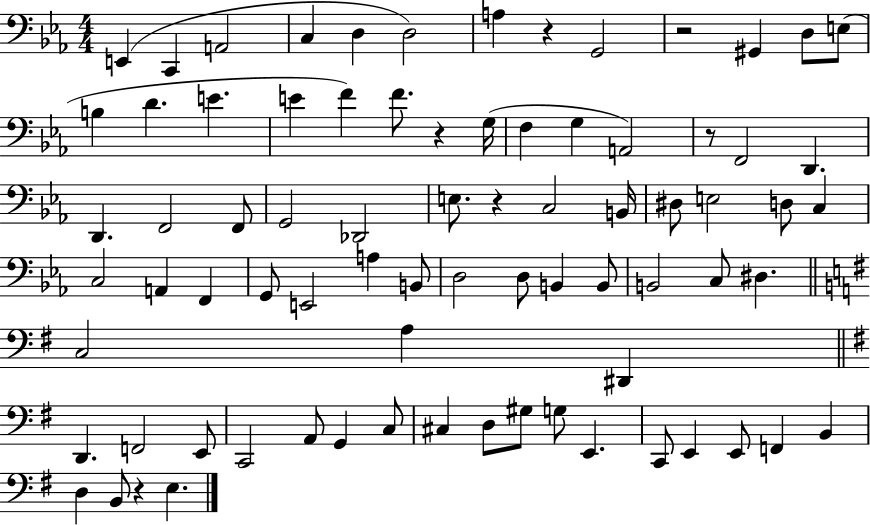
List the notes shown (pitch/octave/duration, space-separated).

E2/q C2/q A2/h C3/q D3/q D3/h A3/q R/q G2/h R/h G#2/q D3/e E3/e B3/q D4/q. E4/q. E4/q F4/q F4/e. R/q G3/s F3/q G3/q A2/h R/e F2/h D2/q. D2/q. F2/h F2/e G2/h Db2/h E3/e. R/q C3/h B2/s D#3/e E3/h D3/e C3/q C3/h A2/q F2/q G2/e E2/h A3/q B2/e D3/h D3/e B2/q B2/e B2/h C3/e D#3/q. C3/h A3/q D#2/q D2/q. F2/h E2/e C2/h A2/e G2/q C3/e C#3/q D3/e G#3/e G3/e E2/q. C2/e E2/q E2/e F2/q B2/q D3/q B2/e R/q E3/q.